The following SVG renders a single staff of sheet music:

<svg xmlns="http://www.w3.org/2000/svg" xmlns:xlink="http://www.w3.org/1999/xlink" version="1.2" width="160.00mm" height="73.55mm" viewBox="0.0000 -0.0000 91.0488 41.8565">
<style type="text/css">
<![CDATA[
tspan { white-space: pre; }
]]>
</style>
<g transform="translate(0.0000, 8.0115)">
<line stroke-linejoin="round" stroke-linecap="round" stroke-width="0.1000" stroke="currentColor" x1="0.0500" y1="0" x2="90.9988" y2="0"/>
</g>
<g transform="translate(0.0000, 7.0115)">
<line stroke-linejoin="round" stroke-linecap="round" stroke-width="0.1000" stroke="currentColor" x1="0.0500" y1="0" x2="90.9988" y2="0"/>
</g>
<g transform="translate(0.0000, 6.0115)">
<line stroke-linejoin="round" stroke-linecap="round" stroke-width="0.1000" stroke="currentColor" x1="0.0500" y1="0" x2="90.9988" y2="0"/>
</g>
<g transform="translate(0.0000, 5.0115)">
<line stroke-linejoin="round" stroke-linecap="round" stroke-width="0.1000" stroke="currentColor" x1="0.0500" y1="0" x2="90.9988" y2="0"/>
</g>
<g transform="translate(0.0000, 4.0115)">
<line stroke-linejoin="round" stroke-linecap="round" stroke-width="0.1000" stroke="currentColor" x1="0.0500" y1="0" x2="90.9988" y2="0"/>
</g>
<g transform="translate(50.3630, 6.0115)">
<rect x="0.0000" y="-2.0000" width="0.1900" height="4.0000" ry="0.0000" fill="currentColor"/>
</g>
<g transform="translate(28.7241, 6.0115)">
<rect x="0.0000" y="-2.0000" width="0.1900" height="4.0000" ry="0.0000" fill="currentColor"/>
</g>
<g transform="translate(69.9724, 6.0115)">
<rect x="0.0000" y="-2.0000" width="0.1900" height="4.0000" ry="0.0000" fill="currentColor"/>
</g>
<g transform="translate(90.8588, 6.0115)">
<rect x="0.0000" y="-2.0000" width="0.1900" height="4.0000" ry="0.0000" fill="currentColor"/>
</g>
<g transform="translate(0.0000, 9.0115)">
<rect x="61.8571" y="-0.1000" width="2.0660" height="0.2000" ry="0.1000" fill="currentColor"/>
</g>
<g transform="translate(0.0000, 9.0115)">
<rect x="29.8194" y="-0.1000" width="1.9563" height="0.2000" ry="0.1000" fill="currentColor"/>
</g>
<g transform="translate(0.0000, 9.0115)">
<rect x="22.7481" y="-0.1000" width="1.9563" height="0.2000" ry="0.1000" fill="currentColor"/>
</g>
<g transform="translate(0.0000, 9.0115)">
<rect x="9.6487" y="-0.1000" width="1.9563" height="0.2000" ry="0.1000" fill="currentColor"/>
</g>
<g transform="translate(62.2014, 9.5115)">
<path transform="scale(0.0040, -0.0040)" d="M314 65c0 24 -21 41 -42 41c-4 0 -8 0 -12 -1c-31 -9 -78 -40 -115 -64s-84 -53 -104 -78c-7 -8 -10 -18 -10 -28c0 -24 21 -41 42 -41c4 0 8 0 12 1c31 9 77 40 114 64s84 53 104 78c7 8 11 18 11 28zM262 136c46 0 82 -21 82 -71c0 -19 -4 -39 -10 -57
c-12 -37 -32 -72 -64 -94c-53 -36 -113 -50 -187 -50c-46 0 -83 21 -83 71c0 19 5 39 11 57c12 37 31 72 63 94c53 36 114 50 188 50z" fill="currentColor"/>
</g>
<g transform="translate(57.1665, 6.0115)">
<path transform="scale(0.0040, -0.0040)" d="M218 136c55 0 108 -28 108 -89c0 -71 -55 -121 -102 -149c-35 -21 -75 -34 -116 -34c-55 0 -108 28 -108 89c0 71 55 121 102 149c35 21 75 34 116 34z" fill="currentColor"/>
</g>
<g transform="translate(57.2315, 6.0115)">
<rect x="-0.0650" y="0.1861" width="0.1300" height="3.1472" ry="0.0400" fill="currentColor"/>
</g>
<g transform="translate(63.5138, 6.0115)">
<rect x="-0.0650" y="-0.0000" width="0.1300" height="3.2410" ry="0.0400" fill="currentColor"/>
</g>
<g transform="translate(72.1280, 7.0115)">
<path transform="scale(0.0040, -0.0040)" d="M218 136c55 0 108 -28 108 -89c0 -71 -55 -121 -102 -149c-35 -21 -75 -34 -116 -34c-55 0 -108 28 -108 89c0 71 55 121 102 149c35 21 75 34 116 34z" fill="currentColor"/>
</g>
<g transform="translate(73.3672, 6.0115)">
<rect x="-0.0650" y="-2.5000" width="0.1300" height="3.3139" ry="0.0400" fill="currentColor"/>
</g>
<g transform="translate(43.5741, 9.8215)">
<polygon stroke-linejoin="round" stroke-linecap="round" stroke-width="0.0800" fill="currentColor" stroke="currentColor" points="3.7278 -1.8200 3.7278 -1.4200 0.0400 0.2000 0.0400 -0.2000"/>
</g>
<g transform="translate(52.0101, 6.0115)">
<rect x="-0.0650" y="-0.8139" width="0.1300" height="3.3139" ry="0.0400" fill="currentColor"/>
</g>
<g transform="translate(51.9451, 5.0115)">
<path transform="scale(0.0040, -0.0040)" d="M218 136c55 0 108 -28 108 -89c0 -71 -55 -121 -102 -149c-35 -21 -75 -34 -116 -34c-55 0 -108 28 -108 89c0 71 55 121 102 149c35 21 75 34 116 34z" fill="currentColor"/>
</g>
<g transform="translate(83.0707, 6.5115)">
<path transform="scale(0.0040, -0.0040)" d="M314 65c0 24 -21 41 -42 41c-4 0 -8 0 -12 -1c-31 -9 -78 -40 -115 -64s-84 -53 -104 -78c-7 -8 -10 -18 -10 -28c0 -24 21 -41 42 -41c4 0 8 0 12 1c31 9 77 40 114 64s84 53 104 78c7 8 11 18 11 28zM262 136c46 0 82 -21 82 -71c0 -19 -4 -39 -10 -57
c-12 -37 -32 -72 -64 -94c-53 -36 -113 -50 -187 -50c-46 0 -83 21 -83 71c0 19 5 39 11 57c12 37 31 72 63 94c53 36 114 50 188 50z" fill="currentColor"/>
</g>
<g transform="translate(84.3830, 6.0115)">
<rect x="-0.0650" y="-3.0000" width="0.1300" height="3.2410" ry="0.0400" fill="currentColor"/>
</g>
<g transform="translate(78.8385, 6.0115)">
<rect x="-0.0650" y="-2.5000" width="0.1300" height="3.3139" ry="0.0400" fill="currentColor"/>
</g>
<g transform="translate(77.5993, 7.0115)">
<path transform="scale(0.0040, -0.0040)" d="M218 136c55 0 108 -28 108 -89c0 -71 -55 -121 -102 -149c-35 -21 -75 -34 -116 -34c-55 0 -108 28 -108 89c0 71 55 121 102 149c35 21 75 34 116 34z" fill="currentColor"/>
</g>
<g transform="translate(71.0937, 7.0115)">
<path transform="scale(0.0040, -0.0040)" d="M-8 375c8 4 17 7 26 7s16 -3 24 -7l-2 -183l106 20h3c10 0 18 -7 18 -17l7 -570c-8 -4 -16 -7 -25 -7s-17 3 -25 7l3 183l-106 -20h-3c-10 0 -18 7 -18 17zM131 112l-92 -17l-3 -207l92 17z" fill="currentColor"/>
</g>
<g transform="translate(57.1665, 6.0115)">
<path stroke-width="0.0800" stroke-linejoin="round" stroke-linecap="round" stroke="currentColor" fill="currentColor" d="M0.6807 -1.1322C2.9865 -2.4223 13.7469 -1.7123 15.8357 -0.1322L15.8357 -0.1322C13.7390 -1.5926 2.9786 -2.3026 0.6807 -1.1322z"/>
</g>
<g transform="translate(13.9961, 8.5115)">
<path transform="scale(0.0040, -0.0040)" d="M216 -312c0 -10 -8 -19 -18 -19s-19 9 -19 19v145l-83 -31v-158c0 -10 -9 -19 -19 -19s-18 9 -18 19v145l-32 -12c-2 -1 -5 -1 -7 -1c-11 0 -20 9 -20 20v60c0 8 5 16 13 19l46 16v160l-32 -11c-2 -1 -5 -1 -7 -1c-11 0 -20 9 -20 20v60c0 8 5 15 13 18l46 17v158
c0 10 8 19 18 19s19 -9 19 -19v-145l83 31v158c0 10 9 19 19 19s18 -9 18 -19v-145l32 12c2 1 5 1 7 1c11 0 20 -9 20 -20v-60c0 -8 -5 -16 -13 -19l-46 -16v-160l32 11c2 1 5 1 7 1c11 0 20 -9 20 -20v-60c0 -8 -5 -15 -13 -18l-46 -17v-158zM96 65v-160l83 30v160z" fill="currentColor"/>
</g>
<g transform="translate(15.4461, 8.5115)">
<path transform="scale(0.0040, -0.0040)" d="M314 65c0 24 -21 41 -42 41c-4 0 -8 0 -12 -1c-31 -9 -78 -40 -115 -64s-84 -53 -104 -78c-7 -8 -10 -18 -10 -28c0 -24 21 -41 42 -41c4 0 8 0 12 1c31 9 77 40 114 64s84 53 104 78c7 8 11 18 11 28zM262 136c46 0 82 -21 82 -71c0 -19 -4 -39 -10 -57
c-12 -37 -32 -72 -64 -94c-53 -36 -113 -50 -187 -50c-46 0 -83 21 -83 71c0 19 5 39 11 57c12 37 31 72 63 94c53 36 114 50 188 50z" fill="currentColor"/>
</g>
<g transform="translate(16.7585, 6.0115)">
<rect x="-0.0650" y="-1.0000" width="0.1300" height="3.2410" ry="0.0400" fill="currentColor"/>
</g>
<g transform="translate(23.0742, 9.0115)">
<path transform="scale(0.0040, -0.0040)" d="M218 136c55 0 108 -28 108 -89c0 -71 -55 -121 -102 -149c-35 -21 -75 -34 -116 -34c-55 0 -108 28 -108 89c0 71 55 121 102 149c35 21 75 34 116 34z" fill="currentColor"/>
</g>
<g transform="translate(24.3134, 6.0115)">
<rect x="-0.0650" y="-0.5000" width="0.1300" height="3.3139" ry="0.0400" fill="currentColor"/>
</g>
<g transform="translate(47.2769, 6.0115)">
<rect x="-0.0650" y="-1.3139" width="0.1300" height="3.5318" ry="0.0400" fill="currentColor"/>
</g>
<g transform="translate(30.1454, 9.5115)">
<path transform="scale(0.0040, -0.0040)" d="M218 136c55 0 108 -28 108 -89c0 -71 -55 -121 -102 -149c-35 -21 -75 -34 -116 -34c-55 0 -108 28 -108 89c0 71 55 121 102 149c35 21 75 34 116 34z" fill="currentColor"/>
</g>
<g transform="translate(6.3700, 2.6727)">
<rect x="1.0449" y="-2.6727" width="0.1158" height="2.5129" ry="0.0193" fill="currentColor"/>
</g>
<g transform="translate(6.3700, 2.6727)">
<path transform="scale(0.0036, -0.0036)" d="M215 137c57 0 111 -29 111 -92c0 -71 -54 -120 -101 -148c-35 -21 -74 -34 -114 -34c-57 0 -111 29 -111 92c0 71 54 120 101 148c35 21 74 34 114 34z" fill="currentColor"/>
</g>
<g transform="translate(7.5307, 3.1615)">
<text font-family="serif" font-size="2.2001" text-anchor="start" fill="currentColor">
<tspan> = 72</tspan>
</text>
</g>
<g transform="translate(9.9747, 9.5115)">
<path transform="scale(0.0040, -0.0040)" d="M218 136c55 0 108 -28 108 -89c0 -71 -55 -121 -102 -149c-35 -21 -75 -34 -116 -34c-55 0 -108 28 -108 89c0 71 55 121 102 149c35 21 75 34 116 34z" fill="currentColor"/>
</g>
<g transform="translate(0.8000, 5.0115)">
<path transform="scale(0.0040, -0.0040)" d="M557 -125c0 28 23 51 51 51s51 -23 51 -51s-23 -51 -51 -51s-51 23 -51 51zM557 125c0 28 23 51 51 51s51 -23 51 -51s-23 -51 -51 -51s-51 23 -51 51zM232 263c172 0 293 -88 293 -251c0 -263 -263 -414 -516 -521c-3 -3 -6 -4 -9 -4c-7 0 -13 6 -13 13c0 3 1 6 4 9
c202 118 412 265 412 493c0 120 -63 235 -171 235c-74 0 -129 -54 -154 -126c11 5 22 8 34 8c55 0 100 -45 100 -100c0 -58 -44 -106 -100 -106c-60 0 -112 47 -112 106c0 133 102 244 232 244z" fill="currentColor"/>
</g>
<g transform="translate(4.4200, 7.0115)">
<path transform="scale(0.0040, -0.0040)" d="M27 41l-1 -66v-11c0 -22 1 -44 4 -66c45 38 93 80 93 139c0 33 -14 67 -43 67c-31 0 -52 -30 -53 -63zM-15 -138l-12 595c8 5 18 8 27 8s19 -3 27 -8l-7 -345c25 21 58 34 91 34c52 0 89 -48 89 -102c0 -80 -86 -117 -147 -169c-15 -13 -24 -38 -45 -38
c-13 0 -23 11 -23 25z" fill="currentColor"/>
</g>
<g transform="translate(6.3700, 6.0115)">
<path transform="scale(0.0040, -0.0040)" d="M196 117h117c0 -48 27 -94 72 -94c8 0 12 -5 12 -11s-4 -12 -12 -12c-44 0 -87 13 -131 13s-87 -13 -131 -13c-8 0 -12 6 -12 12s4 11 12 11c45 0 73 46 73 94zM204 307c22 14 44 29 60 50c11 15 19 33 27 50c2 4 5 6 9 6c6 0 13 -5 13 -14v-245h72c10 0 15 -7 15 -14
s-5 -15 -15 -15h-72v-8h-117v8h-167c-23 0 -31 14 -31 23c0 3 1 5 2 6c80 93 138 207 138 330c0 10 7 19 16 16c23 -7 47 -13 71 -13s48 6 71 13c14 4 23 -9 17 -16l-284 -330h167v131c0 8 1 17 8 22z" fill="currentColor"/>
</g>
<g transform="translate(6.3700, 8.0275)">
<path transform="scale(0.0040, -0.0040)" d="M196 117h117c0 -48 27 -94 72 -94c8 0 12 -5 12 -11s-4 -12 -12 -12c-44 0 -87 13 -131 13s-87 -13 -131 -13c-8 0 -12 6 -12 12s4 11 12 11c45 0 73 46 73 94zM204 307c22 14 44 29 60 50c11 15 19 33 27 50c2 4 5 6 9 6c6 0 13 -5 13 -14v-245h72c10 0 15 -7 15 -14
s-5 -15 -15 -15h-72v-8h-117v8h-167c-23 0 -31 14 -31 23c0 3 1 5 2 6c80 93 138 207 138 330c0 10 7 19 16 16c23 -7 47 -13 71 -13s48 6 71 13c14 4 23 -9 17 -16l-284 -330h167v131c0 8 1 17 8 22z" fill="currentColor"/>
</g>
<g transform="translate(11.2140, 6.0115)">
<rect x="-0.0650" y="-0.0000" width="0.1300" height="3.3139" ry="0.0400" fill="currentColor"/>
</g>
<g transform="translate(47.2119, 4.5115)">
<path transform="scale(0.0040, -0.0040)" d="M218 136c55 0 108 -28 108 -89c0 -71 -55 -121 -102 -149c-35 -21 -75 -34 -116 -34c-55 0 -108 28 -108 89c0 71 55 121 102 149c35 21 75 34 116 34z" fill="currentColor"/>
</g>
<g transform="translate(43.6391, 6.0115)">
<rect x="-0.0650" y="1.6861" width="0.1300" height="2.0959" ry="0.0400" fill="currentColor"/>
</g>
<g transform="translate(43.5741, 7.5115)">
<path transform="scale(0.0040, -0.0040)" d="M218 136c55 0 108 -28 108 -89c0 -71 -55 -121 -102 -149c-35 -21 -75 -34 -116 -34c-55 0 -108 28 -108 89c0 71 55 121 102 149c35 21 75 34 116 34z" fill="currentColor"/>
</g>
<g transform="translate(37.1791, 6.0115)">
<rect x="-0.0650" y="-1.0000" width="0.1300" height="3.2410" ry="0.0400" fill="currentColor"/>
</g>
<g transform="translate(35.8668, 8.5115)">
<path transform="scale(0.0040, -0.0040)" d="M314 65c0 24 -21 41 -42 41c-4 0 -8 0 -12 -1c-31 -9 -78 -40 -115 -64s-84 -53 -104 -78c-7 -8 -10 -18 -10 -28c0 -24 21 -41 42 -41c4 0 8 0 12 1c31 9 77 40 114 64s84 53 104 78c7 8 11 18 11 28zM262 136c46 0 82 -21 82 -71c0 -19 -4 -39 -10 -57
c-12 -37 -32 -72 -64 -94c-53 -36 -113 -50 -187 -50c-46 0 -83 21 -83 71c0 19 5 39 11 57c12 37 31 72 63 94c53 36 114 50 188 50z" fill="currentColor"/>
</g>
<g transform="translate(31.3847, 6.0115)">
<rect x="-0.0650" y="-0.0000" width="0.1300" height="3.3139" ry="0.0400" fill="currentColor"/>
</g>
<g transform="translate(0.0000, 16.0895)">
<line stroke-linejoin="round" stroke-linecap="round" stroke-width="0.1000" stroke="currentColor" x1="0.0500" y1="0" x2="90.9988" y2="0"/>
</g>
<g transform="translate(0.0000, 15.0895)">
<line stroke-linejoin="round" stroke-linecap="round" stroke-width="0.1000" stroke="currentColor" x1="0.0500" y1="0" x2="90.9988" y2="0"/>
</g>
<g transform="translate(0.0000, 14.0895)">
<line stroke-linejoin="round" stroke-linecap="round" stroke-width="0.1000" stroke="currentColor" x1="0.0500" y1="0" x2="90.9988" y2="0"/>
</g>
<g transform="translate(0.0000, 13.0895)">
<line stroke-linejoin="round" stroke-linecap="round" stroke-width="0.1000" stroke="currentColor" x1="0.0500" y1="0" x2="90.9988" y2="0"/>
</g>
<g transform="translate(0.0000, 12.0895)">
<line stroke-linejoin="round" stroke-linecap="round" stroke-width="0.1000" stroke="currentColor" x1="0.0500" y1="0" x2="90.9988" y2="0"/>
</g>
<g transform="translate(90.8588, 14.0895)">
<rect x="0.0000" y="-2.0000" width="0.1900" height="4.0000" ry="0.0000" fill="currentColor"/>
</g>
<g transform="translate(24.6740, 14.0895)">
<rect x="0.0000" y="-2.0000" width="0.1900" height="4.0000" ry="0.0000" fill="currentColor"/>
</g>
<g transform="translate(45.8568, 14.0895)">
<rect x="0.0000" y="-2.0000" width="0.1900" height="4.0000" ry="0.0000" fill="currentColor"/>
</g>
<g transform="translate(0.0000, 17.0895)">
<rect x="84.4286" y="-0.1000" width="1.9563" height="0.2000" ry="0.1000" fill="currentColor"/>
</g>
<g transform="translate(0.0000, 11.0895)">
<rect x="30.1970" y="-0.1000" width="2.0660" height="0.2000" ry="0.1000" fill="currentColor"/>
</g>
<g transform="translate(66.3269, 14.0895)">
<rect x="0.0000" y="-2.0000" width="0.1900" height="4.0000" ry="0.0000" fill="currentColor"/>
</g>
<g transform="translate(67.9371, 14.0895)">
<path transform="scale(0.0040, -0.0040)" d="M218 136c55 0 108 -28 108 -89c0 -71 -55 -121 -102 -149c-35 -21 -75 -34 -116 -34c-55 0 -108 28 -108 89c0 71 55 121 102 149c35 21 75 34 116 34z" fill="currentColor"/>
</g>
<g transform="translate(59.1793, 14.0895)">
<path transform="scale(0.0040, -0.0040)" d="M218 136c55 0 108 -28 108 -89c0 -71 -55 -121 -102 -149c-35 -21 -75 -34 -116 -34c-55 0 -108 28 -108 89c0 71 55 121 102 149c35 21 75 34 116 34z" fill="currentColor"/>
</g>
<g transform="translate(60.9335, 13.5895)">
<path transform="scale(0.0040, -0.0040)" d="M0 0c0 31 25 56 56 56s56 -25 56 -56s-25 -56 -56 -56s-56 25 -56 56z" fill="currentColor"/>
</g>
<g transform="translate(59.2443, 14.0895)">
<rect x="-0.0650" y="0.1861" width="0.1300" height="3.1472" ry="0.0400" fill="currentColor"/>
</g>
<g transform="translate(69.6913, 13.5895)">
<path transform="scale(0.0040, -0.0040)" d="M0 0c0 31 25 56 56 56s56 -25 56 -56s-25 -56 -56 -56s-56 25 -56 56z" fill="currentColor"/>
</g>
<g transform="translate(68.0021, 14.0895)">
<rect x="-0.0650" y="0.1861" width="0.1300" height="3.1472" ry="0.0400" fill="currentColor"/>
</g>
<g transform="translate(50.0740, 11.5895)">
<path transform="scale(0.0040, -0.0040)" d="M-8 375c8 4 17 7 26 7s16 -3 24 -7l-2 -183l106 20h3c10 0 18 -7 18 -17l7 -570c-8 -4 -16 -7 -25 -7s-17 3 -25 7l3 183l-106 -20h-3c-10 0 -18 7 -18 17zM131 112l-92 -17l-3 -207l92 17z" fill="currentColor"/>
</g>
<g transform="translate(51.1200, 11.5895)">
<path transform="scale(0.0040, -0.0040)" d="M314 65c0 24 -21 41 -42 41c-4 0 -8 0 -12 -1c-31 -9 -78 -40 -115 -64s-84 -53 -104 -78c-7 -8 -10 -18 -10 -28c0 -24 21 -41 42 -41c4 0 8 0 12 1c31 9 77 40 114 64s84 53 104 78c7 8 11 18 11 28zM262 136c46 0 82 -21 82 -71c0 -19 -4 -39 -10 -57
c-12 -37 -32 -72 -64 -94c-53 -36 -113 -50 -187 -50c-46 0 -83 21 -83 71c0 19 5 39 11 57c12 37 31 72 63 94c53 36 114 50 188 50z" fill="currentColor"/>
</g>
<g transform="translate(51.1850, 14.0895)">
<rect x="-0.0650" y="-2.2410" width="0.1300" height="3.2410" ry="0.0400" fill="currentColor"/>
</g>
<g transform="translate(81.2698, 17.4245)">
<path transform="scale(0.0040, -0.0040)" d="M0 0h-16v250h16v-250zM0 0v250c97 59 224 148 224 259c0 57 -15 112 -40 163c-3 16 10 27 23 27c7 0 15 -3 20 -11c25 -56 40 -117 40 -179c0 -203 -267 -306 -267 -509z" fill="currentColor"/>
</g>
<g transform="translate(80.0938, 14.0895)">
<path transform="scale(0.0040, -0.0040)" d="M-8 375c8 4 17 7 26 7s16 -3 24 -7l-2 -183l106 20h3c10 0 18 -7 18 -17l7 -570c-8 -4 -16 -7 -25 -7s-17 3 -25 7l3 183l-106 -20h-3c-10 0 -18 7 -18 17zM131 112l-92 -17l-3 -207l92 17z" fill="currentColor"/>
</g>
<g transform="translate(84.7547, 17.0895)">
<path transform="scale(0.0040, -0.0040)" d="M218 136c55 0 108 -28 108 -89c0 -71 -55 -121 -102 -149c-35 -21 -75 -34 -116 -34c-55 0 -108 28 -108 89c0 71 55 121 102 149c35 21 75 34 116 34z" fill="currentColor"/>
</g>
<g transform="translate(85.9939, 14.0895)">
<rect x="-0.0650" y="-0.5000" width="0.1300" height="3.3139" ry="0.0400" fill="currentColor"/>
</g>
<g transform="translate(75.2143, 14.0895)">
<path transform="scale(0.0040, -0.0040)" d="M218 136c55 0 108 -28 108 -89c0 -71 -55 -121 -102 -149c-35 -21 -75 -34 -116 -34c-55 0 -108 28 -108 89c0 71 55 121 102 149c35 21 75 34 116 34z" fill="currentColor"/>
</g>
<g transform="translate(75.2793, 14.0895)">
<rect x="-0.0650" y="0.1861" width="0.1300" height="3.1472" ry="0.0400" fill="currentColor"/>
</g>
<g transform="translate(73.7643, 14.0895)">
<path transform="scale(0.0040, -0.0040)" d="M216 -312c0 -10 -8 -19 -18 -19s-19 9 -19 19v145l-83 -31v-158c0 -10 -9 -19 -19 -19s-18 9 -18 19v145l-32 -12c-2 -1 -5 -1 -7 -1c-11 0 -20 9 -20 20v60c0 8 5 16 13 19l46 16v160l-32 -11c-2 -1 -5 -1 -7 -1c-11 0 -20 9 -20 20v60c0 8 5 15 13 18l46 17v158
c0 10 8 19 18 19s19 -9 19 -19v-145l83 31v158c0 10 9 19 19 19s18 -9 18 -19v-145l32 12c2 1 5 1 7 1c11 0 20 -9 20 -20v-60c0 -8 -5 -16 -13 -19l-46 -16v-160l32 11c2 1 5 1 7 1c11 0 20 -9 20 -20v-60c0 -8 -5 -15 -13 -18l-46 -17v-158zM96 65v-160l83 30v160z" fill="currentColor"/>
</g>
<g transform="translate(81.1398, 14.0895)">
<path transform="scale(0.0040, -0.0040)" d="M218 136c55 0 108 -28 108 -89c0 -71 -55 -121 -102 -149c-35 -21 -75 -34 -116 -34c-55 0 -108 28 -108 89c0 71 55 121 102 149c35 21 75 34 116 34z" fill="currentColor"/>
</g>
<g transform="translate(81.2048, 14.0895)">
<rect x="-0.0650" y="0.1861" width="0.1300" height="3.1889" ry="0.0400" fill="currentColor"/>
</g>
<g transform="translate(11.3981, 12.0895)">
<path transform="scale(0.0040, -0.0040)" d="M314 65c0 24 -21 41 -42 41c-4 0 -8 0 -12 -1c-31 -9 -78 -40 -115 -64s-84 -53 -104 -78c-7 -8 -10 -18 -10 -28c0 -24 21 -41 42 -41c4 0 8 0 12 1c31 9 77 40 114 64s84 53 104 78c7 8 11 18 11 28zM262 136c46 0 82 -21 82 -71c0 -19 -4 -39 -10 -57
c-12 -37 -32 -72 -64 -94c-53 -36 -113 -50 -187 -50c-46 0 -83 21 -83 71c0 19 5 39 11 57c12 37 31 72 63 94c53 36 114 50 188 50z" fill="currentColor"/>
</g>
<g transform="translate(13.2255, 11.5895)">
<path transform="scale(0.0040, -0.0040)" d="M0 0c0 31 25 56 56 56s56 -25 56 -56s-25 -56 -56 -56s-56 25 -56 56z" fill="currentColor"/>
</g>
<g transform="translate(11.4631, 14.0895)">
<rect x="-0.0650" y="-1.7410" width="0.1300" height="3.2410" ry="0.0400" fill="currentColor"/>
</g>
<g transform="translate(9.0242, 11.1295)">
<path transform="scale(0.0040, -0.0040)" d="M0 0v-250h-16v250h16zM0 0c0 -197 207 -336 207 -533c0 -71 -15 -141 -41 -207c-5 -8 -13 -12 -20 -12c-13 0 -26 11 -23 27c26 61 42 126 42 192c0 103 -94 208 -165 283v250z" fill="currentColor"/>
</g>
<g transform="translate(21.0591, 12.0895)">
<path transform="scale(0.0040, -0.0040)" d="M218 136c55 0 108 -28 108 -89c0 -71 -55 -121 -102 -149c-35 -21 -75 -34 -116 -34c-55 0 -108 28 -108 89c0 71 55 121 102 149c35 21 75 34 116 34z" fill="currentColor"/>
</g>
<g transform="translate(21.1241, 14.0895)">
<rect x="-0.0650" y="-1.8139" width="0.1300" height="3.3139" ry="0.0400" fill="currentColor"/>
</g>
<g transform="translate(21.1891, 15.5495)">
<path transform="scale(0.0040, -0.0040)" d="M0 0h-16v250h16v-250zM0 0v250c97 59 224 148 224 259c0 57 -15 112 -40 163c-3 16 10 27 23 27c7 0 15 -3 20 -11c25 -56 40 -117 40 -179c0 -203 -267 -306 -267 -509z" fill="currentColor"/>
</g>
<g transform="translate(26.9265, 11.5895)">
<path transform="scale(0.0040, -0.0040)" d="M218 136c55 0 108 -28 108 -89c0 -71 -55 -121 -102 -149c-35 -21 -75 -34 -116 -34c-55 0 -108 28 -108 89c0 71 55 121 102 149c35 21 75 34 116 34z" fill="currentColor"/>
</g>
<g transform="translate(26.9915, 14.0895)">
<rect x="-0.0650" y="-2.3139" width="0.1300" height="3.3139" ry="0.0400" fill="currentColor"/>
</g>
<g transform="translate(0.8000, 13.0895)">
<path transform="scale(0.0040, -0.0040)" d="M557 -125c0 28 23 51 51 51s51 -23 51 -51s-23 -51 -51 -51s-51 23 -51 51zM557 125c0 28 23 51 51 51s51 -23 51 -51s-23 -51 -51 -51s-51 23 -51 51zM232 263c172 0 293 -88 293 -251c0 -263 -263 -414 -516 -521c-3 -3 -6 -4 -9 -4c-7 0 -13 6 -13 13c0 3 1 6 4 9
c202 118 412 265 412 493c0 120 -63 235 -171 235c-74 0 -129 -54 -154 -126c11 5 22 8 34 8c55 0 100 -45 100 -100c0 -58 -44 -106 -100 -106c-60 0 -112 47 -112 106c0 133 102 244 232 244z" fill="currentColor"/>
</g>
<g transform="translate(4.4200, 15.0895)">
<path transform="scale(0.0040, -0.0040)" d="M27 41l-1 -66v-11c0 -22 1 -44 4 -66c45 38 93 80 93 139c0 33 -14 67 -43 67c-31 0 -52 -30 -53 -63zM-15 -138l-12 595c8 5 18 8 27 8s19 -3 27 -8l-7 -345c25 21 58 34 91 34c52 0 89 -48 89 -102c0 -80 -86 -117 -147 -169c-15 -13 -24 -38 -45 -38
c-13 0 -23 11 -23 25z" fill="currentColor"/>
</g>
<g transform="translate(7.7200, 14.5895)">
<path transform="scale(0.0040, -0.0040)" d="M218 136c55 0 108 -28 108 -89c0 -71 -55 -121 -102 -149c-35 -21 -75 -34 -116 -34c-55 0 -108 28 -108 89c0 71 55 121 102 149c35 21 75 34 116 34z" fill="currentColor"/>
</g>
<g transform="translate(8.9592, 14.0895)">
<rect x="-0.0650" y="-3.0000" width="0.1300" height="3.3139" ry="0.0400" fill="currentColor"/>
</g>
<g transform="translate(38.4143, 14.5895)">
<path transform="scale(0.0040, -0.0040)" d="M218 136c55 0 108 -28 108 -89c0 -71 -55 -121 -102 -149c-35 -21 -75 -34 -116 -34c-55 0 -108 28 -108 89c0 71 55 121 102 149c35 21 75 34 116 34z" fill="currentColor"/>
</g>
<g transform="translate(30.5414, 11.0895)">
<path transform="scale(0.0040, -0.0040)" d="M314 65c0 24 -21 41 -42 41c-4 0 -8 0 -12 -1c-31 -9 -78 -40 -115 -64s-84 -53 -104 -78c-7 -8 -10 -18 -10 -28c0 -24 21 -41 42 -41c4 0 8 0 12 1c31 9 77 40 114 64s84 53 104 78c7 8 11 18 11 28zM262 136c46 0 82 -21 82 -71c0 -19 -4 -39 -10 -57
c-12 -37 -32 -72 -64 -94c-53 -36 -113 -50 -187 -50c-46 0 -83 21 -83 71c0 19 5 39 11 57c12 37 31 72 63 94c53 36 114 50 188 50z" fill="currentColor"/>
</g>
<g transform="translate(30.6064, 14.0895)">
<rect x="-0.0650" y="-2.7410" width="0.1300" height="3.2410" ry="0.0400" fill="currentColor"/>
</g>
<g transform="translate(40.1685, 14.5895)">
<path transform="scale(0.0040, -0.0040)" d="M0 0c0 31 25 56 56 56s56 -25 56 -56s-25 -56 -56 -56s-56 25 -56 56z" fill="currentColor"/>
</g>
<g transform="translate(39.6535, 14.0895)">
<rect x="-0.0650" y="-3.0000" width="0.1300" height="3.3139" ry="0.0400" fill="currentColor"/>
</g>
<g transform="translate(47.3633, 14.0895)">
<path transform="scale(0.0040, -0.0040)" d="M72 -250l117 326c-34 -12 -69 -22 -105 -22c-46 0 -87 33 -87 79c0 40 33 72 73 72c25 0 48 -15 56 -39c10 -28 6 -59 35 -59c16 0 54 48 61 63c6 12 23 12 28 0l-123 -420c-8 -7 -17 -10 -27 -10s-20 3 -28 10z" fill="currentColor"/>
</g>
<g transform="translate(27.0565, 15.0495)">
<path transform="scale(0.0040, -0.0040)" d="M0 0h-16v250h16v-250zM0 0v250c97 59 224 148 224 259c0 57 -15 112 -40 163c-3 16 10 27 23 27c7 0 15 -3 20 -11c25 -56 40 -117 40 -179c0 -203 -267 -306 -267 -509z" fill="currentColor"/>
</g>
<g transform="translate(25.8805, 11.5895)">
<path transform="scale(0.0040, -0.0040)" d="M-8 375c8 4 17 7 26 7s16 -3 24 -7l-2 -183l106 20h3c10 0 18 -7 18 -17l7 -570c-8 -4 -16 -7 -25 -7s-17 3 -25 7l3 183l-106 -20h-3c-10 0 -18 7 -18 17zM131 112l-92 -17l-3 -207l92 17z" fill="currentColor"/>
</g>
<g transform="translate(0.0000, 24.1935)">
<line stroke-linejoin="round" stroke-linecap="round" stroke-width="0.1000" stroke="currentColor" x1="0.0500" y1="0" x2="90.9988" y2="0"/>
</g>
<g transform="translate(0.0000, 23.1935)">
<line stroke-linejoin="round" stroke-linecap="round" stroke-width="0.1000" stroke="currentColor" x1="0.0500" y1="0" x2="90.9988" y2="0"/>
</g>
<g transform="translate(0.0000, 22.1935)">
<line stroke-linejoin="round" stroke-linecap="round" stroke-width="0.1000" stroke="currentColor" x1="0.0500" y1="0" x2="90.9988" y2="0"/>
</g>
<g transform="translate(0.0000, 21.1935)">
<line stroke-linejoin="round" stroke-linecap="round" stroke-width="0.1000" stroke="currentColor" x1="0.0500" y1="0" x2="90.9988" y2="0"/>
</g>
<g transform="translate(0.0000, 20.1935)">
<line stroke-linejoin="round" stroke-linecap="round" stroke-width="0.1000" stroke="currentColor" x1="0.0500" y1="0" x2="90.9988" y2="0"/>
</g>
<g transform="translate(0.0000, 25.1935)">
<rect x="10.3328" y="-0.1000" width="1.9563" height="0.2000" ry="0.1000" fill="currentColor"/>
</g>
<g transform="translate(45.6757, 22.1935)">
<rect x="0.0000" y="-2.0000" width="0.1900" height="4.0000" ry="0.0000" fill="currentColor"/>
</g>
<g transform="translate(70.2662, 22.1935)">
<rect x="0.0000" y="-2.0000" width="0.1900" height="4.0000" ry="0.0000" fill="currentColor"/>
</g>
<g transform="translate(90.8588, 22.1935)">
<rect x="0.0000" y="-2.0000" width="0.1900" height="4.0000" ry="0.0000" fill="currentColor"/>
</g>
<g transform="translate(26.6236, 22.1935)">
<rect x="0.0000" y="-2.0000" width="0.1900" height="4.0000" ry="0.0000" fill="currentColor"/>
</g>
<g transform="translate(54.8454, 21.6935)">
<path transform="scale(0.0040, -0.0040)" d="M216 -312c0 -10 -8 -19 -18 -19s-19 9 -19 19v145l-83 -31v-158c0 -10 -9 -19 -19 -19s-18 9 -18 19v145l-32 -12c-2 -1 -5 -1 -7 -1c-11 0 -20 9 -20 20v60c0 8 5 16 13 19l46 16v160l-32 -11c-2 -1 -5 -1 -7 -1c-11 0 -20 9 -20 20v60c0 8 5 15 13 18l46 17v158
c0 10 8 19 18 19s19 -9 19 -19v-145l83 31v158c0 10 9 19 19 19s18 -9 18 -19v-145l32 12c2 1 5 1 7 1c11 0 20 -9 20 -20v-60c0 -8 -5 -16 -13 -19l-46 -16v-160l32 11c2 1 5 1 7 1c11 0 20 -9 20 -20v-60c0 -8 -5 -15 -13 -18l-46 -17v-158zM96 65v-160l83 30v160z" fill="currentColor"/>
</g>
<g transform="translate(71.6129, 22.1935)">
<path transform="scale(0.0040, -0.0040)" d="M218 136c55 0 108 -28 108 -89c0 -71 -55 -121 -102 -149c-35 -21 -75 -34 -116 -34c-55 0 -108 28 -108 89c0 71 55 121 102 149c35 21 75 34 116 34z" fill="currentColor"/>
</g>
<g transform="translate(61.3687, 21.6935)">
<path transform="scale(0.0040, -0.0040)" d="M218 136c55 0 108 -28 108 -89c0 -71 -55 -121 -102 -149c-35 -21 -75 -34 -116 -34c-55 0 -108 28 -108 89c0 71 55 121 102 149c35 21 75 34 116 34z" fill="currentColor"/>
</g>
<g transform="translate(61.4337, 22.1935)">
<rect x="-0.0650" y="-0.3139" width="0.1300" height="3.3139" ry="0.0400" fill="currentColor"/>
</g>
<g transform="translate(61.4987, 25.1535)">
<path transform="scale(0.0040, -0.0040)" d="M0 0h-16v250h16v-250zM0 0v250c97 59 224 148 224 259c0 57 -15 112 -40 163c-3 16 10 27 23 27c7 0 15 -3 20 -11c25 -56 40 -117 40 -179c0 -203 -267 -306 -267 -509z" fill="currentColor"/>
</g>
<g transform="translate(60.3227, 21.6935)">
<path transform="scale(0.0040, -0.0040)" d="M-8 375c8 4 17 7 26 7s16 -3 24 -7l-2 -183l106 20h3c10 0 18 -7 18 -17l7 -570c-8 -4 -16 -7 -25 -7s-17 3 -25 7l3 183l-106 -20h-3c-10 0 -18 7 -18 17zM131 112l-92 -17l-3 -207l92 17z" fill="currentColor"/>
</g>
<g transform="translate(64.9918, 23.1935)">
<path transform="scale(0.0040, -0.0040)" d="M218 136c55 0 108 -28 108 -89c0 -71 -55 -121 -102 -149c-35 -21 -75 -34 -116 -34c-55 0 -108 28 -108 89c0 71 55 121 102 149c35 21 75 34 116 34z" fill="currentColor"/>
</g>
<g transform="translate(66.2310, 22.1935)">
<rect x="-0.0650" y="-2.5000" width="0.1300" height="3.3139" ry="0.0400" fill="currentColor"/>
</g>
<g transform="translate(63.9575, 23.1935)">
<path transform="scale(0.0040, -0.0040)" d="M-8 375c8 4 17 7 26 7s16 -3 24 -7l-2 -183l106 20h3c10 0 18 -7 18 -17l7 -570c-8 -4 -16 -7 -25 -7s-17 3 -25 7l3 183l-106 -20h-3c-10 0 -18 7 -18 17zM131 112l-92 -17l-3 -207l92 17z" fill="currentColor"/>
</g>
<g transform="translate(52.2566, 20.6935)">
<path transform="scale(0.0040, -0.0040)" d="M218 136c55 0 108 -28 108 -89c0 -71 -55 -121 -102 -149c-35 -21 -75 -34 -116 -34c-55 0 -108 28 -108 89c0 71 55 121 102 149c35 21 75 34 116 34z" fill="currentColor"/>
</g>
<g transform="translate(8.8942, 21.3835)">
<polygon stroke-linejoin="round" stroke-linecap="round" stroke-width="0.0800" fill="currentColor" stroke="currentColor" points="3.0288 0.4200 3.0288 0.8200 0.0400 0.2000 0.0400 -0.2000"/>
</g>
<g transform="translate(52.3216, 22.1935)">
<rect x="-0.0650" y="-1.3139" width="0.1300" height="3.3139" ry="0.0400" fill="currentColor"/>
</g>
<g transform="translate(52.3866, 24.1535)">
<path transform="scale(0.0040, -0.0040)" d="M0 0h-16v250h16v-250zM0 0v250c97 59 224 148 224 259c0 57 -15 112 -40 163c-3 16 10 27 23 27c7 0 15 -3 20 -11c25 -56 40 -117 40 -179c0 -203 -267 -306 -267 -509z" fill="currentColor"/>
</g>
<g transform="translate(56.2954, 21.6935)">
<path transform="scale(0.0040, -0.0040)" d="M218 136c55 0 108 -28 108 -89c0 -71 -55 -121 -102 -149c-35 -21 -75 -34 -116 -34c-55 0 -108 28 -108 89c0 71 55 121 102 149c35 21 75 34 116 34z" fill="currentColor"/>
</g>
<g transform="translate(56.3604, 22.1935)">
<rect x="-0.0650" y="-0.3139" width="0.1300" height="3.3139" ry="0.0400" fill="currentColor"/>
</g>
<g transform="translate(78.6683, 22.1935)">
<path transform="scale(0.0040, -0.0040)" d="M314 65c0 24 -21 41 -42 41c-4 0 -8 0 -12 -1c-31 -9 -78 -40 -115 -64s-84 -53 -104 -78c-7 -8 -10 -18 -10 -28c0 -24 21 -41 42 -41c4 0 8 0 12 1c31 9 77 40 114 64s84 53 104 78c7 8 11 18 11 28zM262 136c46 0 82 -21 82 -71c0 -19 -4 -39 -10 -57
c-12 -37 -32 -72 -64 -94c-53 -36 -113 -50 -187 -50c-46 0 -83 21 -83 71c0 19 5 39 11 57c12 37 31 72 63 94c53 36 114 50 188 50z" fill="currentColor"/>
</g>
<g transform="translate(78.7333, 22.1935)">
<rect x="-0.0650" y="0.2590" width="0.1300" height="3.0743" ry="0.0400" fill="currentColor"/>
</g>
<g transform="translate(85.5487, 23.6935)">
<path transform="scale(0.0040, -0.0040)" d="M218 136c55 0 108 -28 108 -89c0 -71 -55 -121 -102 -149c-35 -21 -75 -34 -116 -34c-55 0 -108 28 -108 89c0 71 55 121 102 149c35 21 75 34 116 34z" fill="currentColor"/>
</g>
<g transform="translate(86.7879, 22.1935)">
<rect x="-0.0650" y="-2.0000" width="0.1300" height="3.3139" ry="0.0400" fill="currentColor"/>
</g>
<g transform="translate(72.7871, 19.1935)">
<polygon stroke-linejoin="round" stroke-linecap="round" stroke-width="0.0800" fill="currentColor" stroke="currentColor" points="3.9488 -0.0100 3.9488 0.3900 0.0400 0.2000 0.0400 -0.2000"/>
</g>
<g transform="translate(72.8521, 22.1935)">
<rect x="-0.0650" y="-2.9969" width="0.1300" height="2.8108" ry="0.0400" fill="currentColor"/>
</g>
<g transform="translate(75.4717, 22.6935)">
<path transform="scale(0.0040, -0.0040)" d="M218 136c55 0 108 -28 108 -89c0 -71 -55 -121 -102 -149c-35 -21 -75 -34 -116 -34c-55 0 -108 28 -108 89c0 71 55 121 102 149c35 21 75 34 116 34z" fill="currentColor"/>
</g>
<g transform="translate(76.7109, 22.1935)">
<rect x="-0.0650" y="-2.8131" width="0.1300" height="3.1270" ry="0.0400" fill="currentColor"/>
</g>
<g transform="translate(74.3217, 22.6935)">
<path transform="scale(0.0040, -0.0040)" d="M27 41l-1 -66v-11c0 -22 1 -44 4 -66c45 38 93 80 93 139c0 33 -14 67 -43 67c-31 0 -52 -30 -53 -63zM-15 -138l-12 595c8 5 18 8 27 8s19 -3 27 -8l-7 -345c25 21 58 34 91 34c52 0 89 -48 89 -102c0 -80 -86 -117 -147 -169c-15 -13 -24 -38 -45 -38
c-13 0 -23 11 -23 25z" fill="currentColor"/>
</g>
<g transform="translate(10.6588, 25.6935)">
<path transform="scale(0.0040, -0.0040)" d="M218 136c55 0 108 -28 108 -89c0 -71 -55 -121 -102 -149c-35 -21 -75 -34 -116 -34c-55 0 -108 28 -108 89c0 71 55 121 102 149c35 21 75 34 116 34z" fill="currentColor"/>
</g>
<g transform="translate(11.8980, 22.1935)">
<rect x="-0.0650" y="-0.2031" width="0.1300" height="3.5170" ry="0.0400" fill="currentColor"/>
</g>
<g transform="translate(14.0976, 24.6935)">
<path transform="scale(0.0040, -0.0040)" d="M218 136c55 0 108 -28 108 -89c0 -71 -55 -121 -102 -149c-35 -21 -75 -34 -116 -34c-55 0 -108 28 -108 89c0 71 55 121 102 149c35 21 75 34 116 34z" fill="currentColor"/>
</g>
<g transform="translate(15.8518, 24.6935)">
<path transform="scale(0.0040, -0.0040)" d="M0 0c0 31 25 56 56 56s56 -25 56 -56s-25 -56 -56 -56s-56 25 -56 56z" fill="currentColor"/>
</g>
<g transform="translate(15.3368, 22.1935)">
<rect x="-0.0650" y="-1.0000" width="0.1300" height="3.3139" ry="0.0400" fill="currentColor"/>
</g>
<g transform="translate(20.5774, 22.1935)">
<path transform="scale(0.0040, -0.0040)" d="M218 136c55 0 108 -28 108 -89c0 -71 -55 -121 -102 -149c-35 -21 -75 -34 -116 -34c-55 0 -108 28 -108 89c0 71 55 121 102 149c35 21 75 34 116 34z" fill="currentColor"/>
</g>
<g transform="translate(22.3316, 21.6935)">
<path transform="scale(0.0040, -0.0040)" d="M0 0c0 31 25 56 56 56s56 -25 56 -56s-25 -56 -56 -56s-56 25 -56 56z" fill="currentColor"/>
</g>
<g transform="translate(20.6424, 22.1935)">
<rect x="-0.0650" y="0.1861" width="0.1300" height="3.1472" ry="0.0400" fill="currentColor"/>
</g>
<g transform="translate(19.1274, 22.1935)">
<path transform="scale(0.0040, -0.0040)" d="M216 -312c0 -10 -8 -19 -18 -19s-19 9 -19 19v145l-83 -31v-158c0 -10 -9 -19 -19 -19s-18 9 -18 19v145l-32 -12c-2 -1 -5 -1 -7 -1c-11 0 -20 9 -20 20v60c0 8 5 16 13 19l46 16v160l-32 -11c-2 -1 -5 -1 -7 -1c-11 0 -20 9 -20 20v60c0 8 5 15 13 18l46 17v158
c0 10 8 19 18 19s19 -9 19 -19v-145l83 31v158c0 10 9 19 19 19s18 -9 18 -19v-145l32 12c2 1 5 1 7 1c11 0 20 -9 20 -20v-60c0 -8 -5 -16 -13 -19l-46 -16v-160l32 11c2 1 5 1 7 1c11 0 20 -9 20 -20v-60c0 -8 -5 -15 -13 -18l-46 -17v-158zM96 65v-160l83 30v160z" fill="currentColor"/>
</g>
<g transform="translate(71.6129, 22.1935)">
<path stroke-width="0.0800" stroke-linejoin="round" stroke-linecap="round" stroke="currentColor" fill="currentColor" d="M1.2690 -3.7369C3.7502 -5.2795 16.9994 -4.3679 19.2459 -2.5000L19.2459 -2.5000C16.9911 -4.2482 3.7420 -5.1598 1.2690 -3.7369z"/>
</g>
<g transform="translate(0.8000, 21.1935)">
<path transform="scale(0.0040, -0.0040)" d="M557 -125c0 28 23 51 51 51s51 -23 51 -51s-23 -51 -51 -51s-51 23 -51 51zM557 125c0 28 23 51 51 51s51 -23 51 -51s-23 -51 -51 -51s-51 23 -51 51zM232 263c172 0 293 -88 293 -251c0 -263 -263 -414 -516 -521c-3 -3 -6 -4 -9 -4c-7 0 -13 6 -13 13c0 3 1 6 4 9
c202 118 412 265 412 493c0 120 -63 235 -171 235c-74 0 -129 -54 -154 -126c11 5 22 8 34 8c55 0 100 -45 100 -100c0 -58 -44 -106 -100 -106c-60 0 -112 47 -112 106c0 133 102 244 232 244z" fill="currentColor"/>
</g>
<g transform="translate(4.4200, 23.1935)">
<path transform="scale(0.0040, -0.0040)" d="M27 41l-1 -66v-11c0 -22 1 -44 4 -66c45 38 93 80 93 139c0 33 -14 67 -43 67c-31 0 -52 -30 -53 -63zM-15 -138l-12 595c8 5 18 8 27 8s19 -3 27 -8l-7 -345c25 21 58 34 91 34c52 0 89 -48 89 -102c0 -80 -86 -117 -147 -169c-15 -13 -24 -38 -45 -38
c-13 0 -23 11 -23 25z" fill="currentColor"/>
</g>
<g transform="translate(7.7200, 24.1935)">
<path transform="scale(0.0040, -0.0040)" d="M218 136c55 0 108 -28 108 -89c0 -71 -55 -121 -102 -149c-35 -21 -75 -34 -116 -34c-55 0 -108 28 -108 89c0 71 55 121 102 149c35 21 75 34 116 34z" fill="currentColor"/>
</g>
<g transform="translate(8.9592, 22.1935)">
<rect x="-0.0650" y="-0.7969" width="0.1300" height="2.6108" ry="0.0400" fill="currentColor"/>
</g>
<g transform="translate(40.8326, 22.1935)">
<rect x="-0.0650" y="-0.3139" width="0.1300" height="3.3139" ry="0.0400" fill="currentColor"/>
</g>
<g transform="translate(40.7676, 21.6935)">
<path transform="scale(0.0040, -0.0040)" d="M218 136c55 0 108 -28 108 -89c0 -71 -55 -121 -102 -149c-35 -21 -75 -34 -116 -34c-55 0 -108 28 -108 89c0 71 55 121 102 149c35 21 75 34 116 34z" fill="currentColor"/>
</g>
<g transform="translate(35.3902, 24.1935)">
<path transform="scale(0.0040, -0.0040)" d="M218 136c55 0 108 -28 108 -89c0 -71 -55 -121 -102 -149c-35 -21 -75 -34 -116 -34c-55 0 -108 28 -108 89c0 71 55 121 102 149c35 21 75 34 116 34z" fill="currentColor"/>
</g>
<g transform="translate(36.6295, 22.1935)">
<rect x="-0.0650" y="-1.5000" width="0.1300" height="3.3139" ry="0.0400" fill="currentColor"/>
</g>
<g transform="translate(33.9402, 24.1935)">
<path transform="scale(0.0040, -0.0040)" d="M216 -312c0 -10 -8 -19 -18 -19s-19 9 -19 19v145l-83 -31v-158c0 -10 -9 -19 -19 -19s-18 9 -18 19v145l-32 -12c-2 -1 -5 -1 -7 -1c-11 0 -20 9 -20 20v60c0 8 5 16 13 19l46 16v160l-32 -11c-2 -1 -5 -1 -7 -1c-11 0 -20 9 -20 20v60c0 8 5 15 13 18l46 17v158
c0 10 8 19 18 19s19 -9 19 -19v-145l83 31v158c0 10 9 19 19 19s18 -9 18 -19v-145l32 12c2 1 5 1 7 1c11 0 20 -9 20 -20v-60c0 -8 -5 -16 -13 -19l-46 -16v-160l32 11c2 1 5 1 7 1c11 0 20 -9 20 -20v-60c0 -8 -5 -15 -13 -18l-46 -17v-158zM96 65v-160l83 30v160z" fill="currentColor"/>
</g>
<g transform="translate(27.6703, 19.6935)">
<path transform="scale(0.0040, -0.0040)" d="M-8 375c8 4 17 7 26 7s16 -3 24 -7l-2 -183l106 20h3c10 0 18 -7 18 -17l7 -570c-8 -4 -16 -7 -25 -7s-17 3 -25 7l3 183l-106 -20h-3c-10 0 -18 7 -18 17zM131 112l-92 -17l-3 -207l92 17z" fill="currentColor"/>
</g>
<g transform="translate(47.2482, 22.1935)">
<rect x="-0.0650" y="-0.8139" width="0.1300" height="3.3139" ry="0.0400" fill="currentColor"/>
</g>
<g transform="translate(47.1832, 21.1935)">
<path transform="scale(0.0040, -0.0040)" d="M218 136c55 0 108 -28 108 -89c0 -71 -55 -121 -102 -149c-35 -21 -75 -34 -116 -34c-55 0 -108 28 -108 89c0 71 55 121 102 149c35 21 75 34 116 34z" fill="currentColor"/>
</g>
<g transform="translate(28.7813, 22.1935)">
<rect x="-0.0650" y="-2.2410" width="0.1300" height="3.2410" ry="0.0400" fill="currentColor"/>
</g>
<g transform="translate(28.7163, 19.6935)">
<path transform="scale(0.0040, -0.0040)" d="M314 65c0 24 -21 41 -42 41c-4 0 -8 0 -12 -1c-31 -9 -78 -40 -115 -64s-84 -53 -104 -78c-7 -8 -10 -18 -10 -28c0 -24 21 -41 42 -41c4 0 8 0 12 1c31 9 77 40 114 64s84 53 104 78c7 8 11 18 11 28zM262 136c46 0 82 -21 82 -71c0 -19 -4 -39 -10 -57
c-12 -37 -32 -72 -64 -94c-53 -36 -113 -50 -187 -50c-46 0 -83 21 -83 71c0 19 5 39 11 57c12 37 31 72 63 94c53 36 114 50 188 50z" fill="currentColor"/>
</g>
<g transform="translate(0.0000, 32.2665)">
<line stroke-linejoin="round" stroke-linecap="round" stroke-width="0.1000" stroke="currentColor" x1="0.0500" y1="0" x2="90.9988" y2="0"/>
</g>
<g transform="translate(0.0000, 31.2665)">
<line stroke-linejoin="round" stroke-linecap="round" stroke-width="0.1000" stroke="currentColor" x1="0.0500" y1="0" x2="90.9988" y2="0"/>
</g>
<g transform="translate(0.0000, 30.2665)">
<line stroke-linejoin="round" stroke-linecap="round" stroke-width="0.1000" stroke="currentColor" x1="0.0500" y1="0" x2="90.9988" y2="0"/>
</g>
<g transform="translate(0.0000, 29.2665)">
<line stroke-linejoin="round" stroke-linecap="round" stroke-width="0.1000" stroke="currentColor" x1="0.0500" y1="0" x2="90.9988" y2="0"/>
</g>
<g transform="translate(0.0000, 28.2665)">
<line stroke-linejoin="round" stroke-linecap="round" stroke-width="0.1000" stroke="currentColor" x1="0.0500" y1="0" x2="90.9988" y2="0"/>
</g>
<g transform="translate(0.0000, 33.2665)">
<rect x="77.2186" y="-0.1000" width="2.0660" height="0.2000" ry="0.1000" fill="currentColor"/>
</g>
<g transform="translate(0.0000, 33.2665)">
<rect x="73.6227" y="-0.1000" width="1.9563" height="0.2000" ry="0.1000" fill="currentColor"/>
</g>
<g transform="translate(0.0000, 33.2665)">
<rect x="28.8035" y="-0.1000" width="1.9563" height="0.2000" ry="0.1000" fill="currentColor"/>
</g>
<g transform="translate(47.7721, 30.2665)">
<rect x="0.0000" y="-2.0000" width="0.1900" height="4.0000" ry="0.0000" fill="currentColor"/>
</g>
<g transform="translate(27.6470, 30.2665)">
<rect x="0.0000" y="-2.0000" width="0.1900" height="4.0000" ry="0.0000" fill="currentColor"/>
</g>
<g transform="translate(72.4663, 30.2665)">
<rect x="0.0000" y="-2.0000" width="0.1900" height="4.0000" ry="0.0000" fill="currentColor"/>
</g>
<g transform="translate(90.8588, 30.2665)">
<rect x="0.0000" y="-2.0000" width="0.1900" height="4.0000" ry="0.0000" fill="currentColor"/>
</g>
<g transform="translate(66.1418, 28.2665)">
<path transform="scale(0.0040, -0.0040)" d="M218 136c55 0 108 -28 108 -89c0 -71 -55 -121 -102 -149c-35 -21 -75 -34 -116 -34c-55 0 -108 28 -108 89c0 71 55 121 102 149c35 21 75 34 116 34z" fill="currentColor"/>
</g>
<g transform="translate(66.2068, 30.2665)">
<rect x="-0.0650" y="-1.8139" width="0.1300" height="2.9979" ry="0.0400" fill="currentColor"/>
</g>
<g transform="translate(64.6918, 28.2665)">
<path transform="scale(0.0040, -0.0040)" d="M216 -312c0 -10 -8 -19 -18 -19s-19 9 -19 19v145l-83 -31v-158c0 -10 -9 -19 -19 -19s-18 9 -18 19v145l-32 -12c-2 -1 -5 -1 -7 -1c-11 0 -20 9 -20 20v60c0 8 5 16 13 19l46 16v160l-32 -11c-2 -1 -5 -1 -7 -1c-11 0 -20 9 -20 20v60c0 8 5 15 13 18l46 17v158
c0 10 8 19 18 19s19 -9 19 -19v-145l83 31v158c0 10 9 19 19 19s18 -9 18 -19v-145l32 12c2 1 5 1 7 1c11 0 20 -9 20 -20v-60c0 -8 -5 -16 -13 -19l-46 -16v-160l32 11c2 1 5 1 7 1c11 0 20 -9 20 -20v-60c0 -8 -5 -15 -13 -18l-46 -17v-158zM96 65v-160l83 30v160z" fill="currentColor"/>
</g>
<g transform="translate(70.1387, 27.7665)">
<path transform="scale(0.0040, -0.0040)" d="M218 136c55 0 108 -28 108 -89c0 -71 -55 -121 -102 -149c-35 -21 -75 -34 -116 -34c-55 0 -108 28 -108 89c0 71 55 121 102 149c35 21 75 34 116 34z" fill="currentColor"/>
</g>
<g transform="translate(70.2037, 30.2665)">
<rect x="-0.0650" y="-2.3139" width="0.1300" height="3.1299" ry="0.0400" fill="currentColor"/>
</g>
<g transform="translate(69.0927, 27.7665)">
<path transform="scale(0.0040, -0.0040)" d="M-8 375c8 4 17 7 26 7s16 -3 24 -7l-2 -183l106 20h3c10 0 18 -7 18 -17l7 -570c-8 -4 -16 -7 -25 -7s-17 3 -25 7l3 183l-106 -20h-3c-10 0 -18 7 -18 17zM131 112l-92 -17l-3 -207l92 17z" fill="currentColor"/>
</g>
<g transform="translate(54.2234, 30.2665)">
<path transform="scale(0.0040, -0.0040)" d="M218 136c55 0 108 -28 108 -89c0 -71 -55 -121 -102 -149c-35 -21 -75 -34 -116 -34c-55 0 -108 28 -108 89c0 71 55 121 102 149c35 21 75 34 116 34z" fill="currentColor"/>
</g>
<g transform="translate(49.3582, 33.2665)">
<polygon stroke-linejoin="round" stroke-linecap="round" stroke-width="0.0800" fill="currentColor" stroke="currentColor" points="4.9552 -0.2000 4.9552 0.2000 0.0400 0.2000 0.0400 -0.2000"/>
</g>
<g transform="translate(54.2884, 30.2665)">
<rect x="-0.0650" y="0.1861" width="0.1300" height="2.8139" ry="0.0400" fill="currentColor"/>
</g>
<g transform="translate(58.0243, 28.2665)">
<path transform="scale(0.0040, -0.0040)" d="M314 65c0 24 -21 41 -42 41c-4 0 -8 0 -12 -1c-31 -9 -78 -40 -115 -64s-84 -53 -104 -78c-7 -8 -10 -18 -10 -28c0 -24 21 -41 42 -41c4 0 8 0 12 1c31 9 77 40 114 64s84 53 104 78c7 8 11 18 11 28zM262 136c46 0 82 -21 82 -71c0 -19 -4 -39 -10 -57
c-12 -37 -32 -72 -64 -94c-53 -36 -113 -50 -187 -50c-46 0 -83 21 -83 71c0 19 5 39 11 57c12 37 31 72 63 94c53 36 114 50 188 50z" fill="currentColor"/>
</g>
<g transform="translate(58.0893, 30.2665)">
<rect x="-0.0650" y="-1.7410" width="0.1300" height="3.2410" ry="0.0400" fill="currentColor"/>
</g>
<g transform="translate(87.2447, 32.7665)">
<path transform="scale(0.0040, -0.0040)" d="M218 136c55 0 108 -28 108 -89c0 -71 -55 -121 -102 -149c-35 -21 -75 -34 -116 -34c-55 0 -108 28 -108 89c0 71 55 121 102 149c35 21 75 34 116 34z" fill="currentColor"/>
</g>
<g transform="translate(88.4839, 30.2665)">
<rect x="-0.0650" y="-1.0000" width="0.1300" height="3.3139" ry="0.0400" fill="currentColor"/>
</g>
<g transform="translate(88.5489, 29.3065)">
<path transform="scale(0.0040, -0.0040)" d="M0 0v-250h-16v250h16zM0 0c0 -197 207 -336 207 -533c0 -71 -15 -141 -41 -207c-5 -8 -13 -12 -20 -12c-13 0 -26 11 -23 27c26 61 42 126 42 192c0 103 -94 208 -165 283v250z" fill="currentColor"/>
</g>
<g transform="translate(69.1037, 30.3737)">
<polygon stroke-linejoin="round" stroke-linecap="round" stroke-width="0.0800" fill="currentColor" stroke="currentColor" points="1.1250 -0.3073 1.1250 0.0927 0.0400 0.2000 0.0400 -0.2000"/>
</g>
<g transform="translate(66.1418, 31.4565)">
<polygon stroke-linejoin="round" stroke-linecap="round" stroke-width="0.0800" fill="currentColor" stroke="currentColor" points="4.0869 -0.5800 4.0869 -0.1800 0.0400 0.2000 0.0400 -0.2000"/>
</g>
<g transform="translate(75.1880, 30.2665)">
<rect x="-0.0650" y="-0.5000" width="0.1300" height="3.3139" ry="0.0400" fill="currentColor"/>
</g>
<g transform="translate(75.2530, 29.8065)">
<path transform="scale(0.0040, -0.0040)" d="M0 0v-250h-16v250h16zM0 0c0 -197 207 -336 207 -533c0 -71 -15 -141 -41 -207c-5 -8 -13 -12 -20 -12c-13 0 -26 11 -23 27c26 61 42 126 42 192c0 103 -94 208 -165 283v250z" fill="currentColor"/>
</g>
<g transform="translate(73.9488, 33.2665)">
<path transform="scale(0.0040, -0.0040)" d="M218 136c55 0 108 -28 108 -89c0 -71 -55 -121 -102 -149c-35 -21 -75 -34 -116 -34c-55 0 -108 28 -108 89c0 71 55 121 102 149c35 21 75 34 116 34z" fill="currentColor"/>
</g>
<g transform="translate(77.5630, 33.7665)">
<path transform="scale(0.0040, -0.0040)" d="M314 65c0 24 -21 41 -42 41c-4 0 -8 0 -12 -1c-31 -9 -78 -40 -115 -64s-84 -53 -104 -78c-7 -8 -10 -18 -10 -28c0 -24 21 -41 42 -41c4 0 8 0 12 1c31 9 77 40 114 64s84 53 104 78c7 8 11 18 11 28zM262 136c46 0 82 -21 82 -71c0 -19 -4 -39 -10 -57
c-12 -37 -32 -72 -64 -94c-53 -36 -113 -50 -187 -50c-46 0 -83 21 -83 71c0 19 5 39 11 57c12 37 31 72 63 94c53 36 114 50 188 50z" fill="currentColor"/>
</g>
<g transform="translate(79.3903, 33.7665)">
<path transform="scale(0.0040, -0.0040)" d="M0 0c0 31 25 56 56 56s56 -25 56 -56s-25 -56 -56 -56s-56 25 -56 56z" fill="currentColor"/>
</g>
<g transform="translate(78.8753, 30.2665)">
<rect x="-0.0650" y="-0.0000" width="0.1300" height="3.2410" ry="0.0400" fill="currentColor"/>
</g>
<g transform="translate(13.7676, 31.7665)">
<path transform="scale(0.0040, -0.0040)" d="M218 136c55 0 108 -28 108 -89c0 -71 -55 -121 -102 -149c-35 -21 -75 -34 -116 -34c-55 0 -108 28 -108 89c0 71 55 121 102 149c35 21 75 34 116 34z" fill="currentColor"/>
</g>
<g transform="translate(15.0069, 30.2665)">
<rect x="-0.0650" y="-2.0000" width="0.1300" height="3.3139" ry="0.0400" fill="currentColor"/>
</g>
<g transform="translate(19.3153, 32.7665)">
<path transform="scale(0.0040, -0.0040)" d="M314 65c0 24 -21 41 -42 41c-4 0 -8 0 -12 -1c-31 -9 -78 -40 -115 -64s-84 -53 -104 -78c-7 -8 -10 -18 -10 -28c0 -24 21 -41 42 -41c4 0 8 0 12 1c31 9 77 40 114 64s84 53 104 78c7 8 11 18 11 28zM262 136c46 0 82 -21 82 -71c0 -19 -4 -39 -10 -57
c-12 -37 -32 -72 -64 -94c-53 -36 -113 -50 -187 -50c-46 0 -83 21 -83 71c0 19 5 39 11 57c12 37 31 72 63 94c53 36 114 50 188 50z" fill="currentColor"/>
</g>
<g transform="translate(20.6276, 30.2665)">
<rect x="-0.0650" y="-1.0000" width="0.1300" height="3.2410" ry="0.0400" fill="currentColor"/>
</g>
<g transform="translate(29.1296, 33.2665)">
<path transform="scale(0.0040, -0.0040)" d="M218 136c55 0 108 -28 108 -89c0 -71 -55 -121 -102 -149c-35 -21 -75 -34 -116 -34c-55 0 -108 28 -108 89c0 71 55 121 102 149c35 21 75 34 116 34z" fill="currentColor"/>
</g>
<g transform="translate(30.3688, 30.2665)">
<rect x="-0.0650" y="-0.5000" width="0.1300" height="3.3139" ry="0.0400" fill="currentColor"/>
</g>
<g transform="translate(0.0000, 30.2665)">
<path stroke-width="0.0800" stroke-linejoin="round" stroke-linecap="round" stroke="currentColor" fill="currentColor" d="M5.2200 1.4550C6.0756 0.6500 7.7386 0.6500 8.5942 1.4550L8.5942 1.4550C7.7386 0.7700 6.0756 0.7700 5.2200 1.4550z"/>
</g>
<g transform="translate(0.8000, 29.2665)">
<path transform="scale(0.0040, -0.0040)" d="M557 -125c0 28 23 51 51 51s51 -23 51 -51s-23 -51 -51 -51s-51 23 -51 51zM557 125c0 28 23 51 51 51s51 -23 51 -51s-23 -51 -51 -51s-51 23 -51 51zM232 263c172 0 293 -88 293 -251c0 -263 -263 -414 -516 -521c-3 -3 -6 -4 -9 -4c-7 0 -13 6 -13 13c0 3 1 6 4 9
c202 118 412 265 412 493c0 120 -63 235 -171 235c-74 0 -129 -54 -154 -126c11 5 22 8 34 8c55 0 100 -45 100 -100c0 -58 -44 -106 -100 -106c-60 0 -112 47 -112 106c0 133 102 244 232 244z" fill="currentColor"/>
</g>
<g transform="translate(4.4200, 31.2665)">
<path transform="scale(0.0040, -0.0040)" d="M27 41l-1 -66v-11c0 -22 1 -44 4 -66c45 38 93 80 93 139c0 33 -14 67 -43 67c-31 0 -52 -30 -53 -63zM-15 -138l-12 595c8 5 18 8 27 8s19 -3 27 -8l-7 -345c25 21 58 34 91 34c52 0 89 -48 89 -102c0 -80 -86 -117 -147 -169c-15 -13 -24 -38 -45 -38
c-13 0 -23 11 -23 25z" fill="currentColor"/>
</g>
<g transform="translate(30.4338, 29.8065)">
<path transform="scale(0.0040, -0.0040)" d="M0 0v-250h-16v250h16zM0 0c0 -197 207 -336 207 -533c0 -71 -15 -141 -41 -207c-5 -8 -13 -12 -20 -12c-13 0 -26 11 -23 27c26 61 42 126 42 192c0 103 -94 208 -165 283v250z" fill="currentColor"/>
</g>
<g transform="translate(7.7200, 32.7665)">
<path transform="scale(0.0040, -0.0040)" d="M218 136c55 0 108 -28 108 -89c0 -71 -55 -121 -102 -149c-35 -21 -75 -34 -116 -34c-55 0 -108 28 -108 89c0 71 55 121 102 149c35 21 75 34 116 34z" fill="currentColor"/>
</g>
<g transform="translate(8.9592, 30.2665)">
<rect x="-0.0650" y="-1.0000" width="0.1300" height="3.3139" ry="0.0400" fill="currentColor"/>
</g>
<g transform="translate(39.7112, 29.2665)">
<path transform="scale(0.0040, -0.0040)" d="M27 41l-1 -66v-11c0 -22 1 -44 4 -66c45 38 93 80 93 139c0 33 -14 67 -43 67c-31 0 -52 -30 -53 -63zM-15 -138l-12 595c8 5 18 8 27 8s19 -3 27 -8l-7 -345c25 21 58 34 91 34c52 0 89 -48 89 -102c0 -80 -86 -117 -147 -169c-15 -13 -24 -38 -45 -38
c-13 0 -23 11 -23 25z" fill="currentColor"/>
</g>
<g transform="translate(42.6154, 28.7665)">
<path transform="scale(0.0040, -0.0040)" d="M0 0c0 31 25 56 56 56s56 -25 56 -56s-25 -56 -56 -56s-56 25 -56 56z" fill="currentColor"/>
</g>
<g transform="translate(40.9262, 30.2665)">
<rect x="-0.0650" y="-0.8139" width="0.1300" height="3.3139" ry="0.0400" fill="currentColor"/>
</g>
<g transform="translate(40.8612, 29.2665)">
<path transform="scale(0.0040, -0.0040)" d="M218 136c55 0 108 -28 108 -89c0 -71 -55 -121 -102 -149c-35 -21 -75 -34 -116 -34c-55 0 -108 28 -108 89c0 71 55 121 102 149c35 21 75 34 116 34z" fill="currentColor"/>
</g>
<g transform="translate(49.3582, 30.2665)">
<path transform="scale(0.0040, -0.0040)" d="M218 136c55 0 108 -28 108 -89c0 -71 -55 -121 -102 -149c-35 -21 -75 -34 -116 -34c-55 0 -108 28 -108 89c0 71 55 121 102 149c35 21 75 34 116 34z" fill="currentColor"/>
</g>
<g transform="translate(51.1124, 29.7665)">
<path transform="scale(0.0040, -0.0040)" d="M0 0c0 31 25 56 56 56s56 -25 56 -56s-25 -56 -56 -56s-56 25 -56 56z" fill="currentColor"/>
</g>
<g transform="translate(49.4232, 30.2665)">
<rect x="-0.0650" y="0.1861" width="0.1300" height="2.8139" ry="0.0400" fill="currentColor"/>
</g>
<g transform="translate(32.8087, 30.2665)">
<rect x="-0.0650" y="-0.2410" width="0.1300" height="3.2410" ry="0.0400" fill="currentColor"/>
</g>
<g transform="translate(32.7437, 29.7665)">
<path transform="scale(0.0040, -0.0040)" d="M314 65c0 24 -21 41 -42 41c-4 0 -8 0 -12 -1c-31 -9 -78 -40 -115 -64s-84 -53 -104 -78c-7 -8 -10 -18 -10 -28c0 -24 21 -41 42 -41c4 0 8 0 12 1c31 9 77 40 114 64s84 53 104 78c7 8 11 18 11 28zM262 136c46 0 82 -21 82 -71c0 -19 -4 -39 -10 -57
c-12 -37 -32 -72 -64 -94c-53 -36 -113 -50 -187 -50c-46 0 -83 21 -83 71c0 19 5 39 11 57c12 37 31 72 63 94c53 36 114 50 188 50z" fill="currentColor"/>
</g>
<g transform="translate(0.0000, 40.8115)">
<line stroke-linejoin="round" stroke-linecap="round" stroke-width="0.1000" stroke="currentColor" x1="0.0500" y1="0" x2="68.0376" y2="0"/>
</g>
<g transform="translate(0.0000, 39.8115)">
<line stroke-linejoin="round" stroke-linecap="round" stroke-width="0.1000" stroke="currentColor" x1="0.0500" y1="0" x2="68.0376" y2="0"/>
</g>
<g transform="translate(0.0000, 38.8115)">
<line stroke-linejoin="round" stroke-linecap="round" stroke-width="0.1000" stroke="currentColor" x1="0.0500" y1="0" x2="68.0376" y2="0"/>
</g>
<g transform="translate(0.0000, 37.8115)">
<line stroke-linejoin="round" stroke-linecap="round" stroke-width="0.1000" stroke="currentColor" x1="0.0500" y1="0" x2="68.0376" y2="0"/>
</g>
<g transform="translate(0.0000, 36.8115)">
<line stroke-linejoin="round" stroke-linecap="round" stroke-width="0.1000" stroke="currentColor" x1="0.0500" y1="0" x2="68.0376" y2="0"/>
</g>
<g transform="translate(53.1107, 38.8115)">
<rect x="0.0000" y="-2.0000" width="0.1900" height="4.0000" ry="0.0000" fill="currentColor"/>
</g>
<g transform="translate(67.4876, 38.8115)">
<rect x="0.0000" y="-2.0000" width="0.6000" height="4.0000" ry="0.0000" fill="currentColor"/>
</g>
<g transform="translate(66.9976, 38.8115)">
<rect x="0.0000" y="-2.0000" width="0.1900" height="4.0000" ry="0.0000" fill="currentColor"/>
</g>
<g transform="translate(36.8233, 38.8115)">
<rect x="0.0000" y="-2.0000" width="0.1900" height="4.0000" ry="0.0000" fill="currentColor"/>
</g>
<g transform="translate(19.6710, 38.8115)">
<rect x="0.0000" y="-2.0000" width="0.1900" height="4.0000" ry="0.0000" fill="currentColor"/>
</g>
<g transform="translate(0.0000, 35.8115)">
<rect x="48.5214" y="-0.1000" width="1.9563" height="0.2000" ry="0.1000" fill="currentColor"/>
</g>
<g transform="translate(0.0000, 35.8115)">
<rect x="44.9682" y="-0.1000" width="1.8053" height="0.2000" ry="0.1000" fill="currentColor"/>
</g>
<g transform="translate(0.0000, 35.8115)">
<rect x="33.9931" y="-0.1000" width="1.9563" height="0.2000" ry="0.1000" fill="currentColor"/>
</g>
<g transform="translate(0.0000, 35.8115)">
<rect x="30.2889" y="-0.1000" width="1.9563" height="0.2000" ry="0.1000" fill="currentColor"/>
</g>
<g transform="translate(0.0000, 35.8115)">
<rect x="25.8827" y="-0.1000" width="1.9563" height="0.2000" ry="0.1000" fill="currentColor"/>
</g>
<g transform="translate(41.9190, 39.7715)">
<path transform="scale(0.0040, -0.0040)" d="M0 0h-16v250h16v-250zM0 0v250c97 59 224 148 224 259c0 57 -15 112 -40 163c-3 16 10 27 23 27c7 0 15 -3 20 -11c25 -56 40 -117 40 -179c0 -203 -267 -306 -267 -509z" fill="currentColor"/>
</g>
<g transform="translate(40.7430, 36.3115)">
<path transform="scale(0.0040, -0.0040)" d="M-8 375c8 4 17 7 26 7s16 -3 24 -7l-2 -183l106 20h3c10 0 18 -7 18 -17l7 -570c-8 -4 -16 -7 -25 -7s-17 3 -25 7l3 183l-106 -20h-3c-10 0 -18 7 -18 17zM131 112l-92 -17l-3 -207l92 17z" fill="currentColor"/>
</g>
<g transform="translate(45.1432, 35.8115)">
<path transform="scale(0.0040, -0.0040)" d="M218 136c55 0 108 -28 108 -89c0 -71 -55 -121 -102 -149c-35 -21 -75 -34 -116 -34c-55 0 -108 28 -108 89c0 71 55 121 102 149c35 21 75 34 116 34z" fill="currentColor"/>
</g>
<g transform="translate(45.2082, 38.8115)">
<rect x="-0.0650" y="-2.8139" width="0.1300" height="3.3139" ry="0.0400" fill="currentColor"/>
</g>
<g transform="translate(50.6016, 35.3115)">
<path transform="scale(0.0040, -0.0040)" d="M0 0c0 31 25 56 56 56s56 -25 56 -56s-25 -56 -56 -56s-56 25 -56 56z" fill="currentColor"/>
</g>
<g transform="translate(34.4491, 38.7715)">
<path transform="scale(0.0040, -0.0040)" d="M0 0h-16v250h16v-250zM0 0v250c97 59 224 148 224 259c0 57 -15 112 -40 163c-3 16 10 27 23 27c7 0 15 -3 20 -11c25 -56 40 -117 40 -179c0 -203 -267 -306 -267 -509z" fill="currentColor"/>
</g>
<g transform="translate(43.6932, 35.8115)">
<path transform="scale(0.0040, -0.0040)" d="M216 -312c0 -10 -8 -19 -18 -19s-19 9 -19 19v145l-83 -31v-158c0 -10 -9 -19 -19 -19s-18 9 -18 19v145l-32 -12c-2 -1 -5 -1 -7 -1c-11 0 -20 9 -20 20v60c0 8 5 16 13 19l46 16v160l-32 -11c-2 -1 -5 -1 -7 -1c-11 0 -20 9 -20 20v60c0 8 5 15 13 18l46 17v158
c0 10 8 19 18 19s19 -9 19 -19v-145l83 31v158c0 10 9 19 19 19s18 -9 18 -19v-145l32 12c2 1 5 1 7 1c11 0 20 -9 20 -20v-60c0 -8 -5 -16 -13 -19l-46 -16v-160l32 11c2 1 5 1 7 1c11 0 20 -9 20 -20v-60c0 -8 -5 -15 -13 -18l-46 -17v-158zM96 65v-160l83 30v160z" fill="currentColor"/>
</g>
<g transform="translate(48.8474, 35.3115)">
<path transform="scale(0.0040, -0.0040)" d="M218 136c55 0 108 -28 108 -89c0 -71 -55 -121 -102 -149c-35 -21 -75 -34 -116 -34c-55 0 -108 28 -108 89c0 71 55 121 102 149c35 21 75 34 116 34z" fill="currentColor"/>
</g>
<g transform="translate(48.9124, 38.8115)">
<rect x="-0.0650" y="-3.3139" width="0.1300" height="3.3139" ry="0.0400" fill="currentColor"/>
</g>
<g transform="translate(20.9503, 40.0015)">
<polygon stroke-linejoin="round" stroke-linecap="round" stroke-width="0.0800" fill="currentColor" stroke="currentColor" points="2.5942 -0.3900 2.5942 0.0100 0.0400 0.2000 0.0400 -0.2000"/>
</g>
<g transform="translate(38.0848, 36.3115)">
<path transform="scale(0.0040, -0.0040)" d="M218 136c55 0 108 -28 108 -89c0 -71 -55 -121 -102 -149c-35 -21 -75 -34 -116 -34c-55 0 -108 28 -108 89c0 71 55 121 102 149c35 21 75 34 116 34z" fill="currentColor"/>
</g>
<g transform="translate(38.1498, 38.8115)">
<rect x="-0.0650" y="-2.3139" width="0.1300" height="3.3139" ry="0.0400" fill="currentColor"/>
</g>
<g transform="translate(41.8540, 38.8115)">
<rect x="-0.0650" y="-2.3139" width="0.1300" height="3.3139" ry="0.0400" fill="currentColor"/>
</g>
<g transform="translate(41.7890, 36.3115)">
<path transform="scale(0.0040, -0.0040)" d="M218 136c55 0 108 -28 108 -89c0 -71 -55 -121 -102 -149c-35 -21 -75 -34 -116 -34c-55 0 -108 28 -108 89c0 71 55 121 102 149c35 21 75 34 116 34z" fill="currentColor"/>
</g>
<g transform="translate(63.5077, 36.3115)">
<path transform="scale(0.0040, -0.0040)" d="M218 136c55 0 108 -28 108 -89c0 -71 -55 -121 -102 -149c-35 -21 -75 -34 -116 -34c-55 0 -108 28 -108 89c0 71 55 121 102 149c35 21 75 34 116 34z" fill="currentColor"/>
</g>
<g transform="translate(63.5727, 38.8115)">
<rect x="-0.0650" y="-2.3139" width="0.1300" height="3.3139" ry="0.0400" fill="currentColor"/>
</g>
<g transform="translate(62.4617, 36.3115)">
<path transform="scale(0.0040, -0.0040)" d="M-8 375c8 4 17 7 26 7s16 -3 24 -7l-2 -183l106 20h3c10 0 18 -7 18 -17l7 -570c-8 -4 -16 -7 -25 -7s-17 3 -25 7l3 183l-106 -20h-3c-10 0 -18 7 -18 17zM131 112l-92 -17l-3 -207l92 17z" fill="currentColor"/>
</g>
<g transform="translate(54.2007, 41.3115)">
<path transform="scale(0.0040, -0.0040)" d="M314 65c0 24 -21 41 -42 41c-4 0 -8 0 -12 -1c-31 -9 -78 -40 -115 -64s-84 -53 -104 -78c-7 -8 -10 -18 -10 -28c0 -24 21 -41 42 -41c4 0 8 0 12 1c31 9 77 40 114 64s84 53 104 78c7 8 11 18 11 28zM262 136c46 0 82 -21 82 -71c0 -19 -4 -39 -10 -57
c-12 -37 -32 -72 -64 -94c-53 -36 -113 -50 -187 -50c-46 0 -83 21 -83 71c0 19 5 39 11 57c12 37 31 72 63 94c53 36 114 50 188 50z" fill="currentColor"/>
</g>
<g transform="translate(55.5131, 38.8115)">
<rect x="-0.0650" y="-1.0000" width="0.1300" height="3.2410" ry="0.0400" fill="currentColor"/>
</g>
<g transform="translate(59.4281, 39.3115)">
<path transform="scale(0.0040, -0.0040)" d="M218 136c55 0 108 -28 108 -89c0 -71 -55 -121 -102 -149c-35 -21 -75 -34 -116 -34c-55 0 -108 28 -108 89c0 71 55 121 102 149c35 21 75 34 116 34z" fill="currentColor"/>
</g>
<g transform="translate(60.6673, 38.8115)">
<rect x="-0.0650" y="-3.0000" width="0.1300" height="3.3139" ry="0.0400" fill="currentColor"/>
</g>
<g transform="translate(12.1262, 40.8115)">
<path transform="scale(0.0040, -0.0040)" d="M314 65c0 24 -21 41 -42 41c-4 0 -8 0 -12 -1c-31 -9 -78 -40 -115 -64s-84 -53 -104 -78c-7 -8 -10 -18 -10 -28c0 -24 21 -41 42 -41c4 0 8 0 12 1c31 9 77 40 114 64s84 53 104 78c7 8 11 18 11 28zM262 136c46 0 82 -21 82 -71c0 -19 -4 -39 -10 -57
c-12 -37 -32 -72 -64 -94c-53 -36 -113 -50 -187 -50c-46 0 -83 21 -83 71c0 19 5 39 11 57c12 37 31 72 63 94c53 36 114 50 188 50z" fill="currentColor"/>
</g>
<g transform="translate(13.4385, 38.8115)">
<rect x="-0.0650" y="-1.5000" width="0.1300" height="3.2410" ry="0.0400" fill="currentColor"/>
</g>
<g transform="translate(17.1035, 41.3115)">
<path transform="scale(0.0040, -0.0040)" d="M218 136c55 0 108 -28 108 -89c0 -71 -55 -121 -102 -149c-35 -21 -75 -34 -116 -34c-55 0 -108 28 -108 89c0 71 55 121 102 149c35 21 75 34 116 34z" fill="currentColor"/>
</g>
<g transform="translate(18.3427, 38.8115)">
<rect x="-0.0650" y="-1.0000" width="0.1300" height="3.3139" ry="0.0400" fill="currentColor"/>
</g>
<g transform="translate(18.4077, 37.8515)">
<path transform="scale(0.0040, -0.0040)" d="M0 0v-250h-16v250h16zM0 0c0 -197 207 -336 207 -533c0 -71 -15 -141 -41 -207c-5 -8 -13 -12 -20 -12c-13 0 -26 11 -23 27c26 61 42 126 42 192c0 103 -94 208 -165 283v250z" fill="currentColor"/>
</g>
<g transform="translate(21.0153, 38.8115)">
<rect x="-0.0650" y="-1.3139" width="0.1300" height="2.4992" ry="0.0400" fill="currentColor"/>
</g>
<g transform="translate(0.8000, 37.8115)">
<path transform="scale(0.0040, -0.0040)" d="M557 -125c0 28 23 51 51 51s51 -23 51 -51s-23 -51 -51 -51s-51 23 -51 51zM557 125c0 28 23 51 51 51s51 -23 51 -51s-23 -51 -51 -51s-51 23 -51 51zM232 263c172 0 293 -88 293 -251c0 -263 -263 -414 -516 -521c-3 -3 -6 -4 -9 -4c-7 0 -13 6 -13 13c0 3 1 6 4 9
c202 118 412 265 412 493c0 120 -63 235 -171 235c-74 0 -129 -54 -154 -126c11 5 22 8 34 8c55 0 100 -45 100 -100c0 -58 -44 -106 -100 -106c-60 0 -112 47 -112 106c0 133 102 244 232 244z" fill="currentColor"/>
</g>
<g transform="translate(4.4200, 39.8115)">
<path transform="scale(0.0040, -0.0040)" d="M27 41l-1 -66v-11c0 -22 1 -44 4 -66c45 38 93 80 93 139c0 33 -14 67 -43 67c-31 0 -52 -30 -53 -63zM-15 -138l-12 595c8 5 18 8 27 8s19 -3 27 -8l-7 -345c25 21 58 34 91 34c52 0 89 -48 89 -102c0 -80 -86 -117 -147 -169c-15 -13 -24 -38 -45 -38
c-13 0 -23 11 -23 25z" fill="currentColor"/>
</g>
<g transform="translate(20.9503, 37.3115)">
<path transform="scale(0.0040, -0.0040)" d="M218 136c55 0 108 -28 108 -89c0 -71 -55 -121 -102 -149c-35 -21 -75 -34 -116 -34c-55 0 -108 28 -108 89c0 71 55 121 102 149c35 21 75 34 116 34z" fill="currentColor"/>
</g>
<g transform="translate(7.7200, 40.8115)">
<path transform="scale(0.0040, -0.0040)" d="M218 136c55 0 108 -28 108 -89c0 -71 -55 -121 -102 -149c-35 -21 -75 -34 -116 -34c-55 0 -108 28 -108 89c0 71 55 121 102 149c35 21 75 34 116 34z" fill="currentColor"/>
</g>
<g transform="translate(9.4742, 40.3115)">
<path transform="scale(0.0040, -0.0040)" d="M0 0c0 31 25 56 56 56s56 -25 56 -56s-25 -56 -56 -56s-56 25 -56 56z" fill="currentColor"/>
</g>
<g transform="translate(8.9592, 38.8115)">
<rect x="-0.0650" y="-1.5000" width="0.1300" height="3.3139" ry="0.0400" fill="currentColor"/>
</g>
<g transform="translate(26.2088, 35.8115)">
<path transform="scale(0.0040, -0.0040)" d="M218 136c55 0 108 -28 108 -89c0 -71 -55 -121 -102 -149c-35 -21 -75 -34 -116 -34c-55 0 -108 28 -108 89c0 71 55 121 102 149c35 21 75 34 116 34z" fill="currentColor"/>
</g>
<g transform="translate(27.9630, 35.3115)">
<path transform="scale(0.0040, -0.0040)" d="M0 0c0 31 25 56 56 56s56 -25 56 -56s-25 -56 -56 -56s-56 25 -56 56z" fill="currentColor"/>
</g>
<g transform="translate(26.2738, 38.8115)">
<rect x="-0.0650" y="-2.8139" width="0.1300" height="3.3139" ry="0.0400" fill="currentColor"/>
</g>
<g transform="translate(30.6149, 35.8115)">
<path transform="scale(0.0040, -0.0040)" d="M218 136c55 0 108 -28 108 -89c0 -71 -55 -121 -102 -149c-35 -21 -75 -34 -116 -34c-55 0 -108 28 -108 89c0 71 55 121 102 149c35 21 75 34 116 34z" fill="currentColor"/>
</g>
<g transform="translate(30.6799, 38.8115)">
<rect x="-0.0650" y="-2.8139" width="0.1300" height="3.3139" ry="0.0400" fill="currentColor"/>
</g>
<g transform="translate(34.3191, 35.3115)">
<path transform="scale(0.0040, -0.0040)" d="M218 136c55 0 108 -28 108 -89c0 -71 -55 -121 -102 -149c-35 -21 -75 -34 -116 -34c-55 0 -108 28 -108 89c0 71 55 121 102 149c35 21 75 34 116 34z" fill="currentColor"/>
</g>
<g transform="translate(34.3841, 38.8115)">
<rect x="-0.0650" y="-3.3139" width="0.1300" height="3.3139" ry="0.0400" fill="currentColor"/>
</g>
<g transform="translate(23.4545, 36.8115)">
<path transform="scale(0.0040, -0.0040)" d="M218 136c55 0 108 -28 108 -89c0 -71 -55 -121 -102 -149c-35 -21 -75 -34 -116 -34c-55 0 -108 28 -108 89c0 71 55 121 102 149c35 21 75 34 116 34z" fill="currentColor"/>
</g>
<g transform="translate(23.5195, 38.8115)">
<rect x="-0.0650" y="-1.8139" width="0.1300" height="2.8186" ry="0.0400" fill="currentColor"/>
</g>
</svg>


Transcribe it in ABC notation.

X:1
T:
M:4/4
L:1/8
Q:1/4=72
K:F clef=bass
D,,2 ^F,,4 E,,2 | D,,2 F,,4 A,, G, | F,2 (D,2 D,,4 | =B,,2) =B,,2 C,4 |
C, A,6 A, | =B, C4 C,3 | z =B,4 D,3 | D,3 ^D,2 =D, E,,2 |
G,, D,, F,,3 ^D,3 | =B,4 ^G,,2 E,2 | F,2 G, ^E,2 =E, =B,,2 | (D, _C, D,4 A,,2 |
F,,2) A,,2 F,,4 | E,, E,4 _F,3 | D,3/2 D, A,4 ^A, =B,/2 | E,, D,,6 F,, |
G,,3 G,,4 F,, | G, A, C3 C2 D | B,2 =B, ^C2 D3 | F,,4 C,2 =B,2 |]